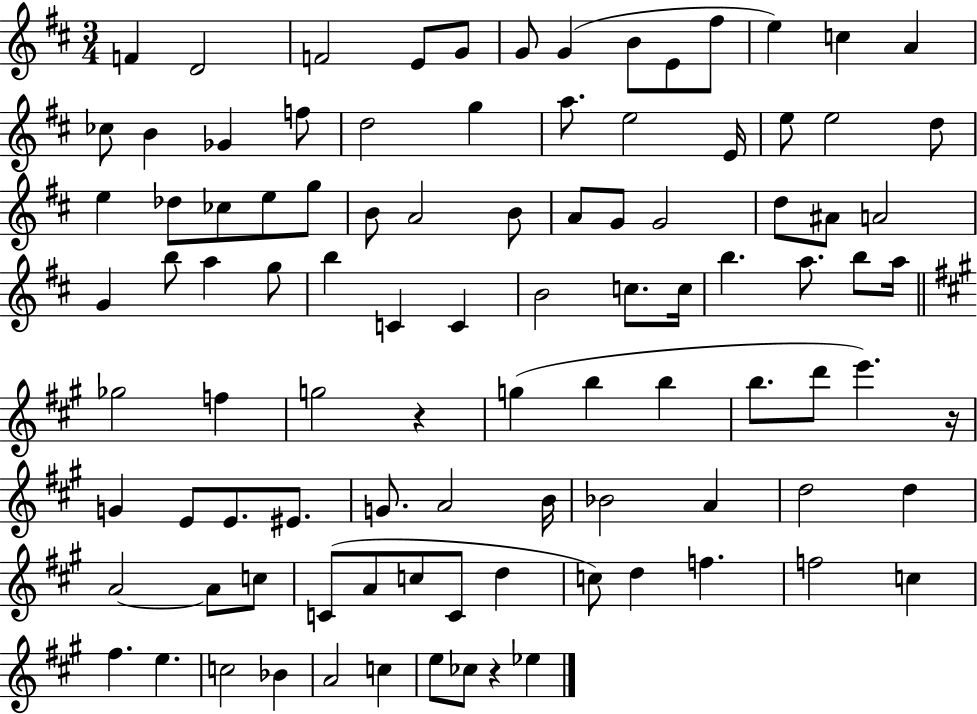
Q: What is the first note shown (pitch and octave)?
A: F4